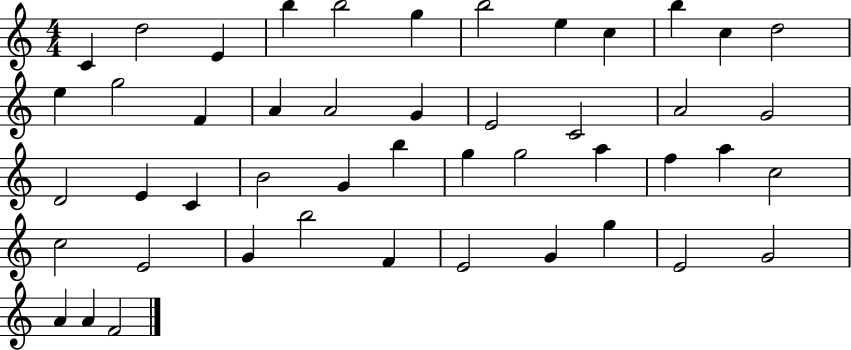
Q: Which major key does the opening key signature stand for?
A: C major